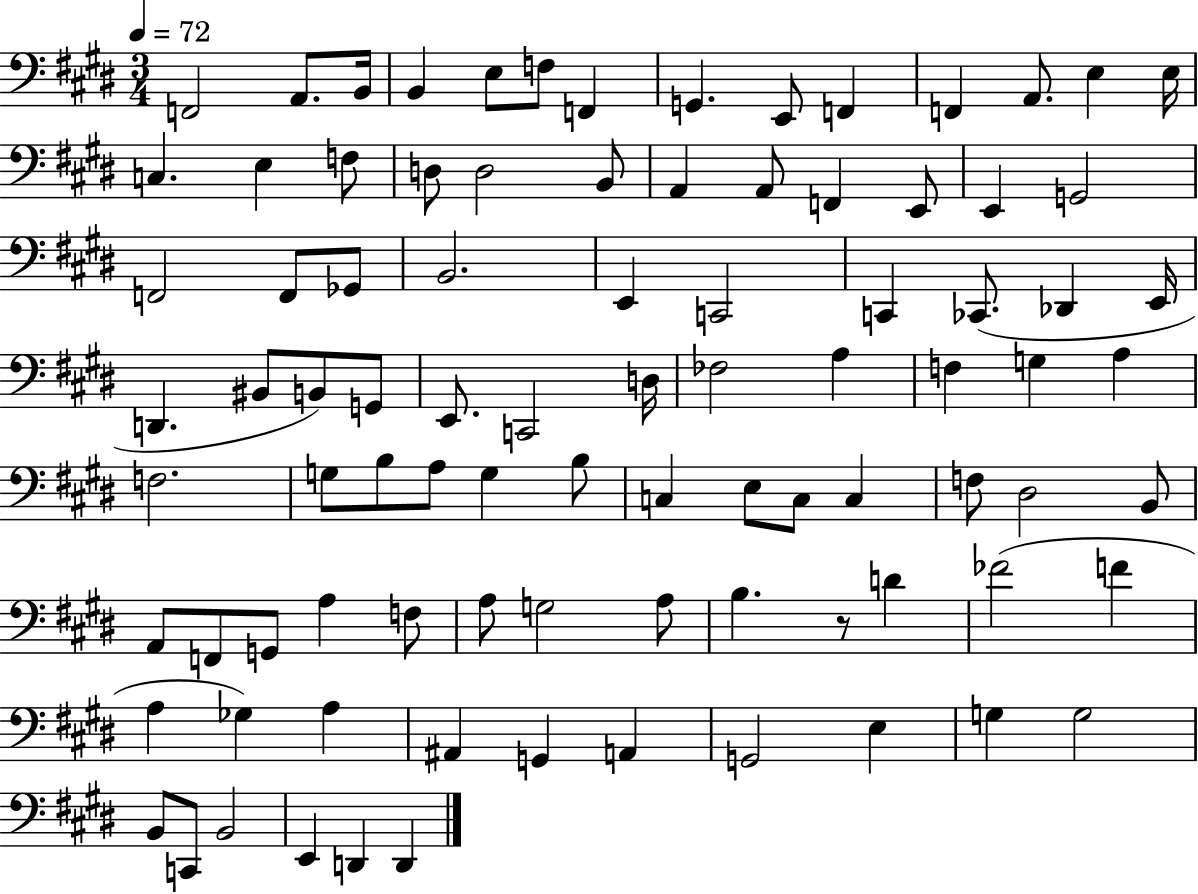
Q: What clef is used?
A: bass